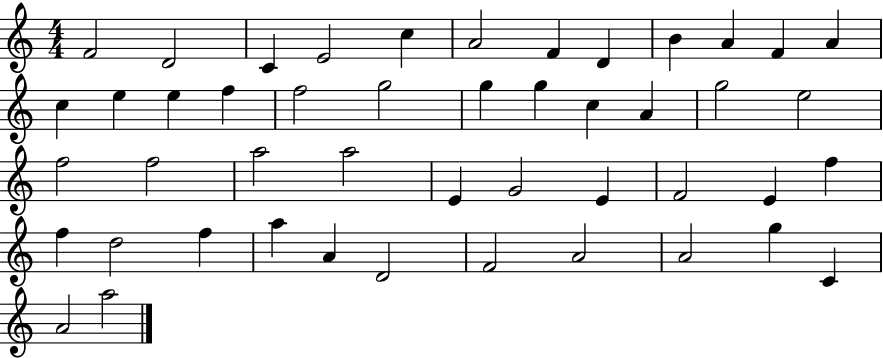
F4/h D4/h C4/q E4/h C5/q A4/h F4/q D4/q B4/q A4/q F4/q A4/q C5/q E5/q E5/q F5/q F5/h G5/h G5/q G5/q C5/q A4/q G5/h E5/h F5/h F5/h A5/h A5/h E4/q G4/h E4/q F4/h E4/q F5/q F5/q D5/h F5/q A5/q A4/q D4/h F4/h A4/h A4/h G5/q C4/q A4/h A5/h